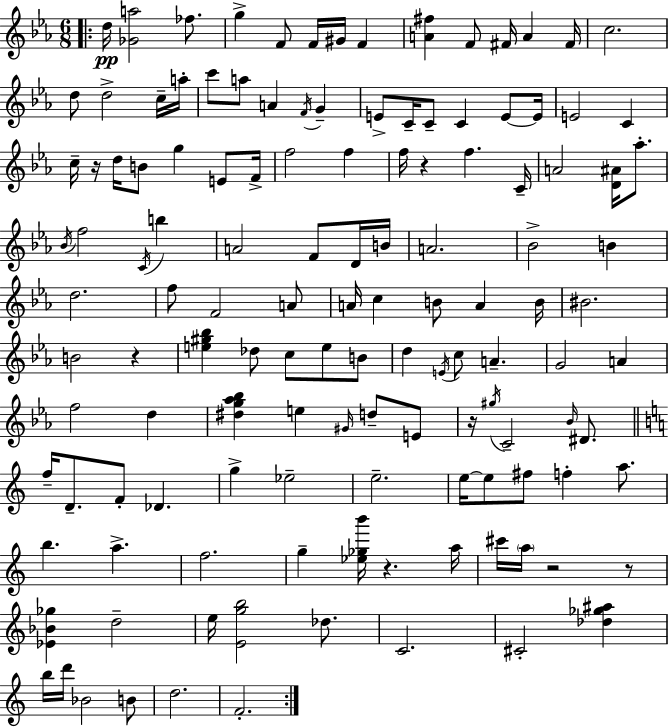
X:1
T:
M:6/8
L:1/8
K:Eb
|: !pp!d/2 [_G=a]4 _f3/2 | !accent!g2 F F/2 ^G/2 F2 | [=A^f]2 =F ^F/2 =A2 ^F/2 | c6 |
d !accent!d4 !tenuto!c/2 .=a/2 | c' =a =A2 {/F/2} !tenuto!G2 | !accent!=E !tenuto!C/2 !tenuto!C C2 =E- =E/2 | =E4 C2 |
!tenuto!c/2 z/2 d/2 =B g2 =E !accent!F/2 | f4 f2 | f/2 z2 f3 !tenuto!C/2 | =A4 [D^A]/2 ._a3/2 |
{/B/2} f4 {/C/2} =b2 | =A4 F D/2 =B/2 | =A6 | !accent!B4 =B2 |
d6 | f F4 =A | =A/2 c2 =B =A2 =B/2 | ^B6 |
=B4 z2 | [=e^gb]2 _d c =e =B | d2 {/=E/2} c !tenuto!=A3 | G4 =A2 |
f4 d2 | [^dgab]2 =e2 {^G/2} !tenuto!=d =E | z/2 {/^g/2} !tenuto!C4 {B/2} ^D3/2 ||
K:C
!tenuto!f/2 !tenuto!D3/2 .F _D3 | !accent!g2 !tenuto!_e4 | !tenuto!e6 | e/2- e ^f .=f2 a3/2 |
b3 !accent!a3 | f6 | !tenuto!g2 [_e_gb']/2 z3 a/2 | ^c'/2 a/2 z4 z |
[_E_B_g]2 !tenuto!d4 | e/2 [Egb]4 _d3/2 | C6 | .^C4 [_d_g^a]2 |
b/2 d'/2 _B4 =B | d6 | .F6 :|